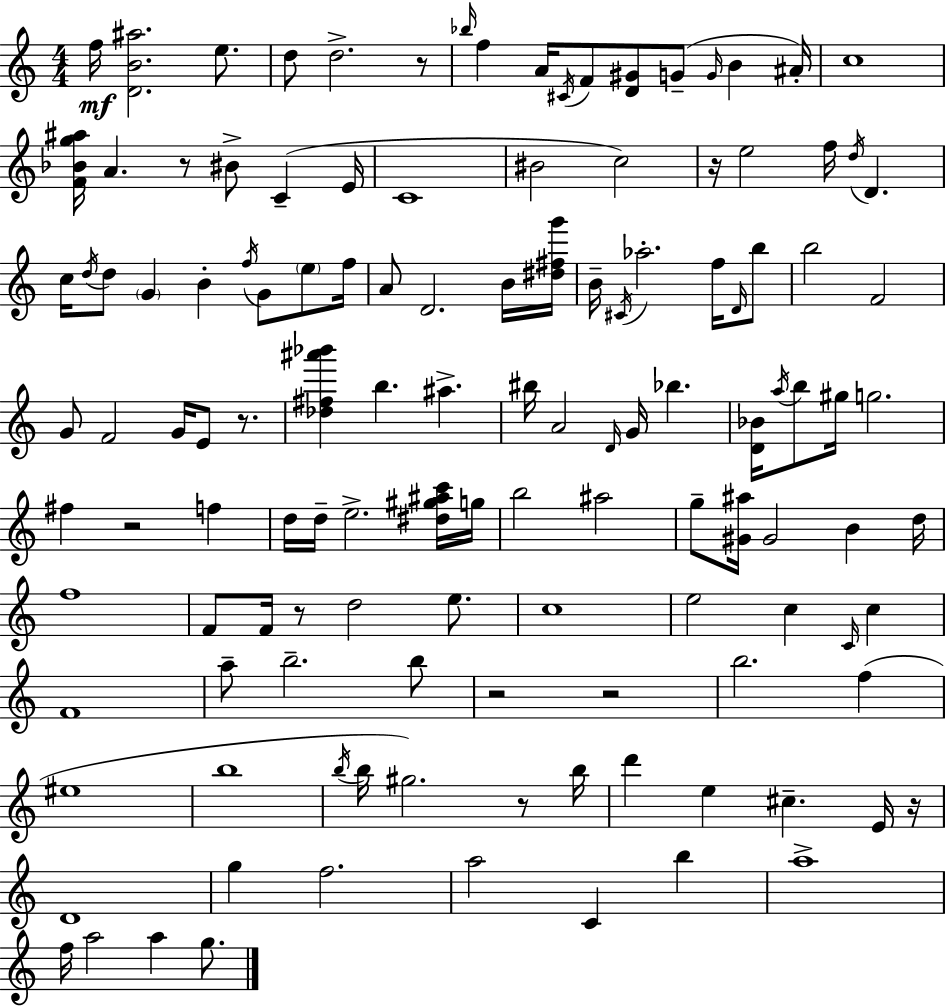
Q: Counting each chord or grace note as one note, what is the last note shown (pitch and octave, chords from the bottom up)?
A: G5